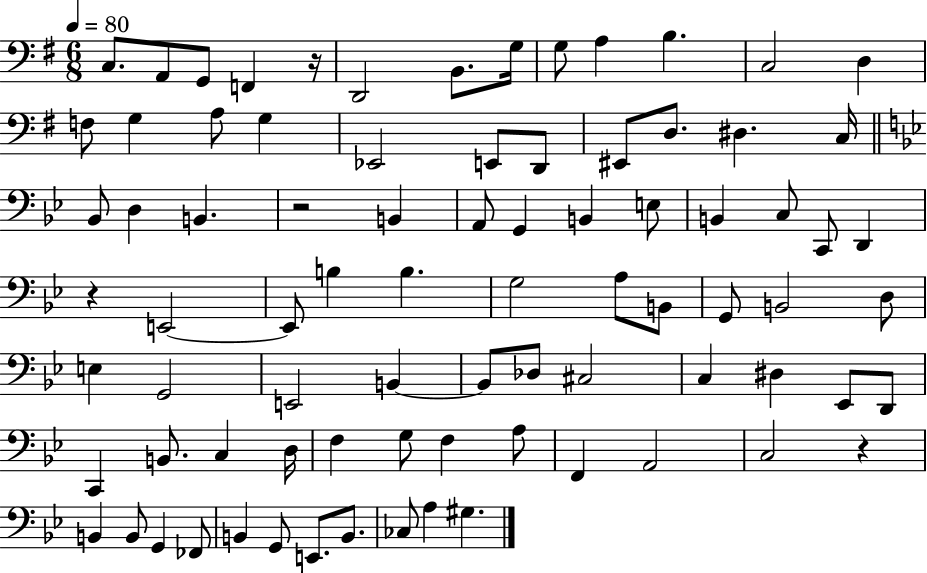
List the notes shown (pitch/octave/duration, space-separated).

C3/e. A2/e G2/e F2/q R/s D2/h B2/e. G3/s G3/e A3/q B3/q. C3/h D3/q F3/e G3/q A3/e G3/q Eb2/h E2/e D2/e E#2/e D3/e. D#3/q. C3/s Bb2/e D3/q B2/q. R/h B2/q A2/e G2/q B2/q E3/e B2/q C3/e C2/e D2/q R/q E2/h E2/e B3/q B3/q. G3/h A3/e B2/e G2/e B2/h D3/e E3/q G2/h E2/h B2/q B2/e Db3/e C#3/h C3/q D#3/q Eb2/e D2/e C2/q B2/e. C3/q D3/s F3/q G3/e F3/q A3/e F2/q A2/h C3/h R/q B2/q B2/e G2/q Fb2/e B2/q G2/e E2/e. B2/e. Cb3/e A3/q G#3/q.